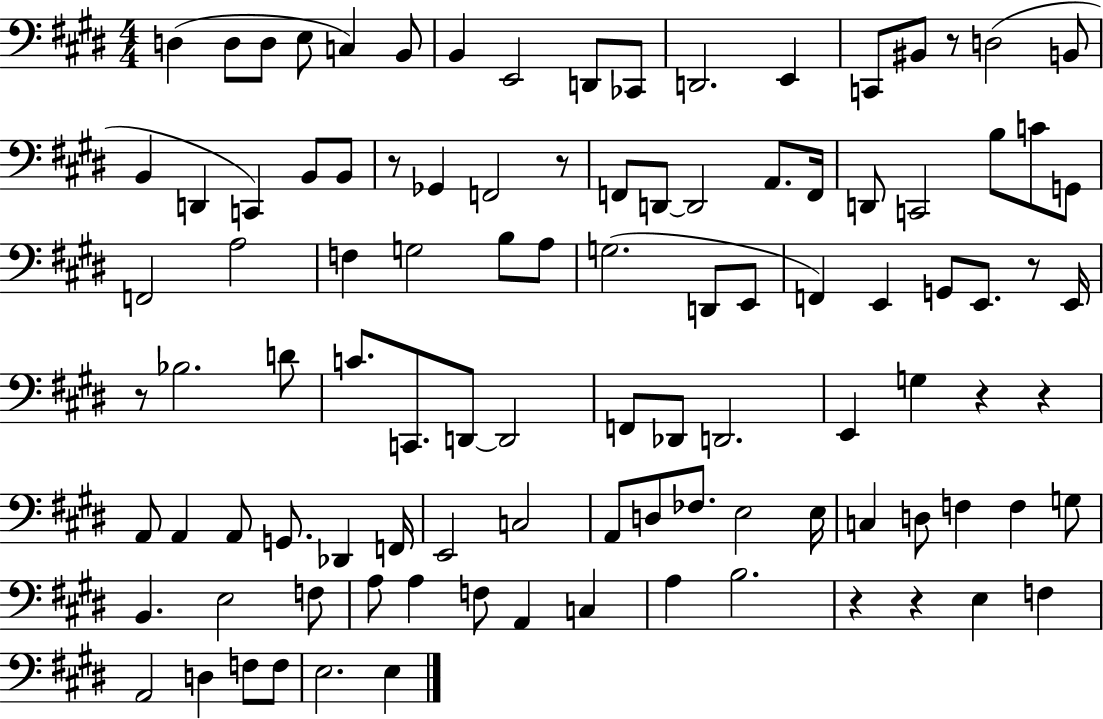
X:1
T:
M:4/4
L:1/8
K:E clef=bass
(=D,2 =D, =D, E, =C,2) B,, | B,,2 E,,4 =D,, _C,, | =D,,6 E,,2 | =C,, ^B,, z (=D,4 =B,, |
B,,2 =D,,2 =C,,2) B,, B,, | z _G,,2 =F,,4 z | =F,, =D,,- =D,,4 A,,3/2 =F,,/2 | =D,, =C,,4 B, =C =G,, |
=F,,4 A,4 | =F,2 =G,4 B, A, | (=G,6 =D,, E,, | =F,,2) E,,2 =G,, E,,3/2 z E,,/2 |
z _B,6 =D | =C3/2 =C,,3/2 =D,,- =D,,4 | =F,, _D,, =D,,6 | E,,2 =G,2 z2 z2 |
A,, A,,2 A,, =G,,3/2 _D,,2 =F,,/2 | E,,4 =C,4 | A,, =D, _F,3/2 E,4 E,/2 | =C,2 =D, =F,2 =F,2 =G, |
B,,3 E,4 =F, | A, A,2 =F, A,,2 =C,2 | A,2 B,6 | z2 z2 E,2 =F,2 |
A,,4 =D,2 =F, =F, | E,6 E,2 |]